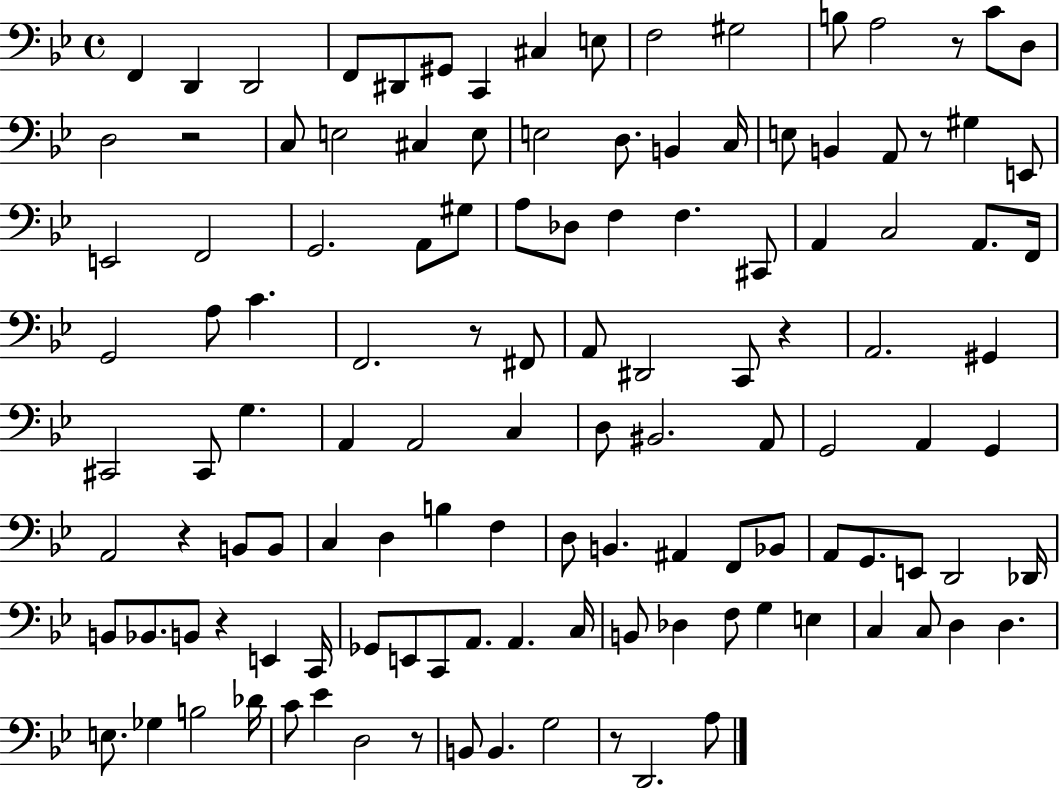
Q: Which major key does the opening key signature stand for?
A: Bb major